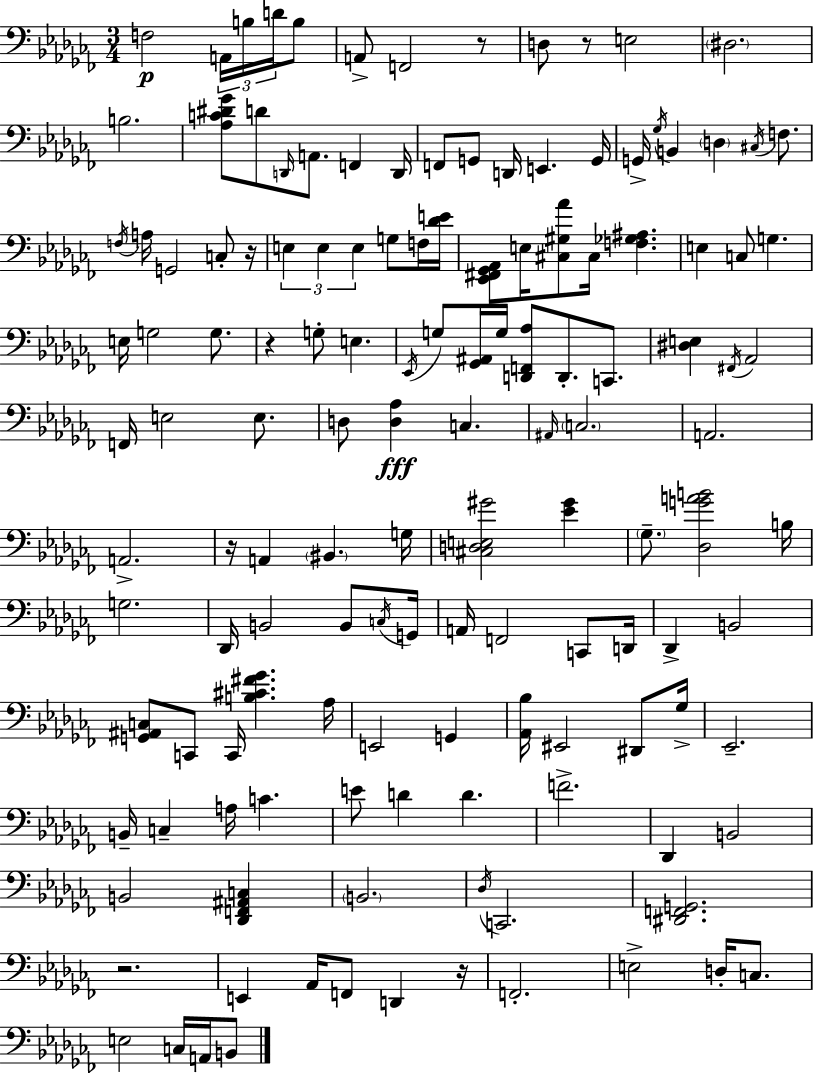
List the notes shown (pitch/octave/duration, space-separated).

F3/h 3(A2/s B3/s D4/s) B3/e A2/e F2/h R/e D3/e R/e E3/h D#3/h. B3/h. [Ab3,C4,D#4,Gb4]/e D4/e {D2/s} A2/e. F2/q D2/s F2/e G2/e D2/s E2/q. G2/s G2/s {Gb3/s} B2/q D3/q {C#3/s} F3/e. {F3/s} A3/s G2/h C3/e R/s 3(E3/q E3/q E3/q) G3/e F3/s [Db4,E4]/s [Eb2,F#2,Gb2,Ab2]/e E3/s [C#3,G#3,Ab4]/e C#3/s [F3,Gb3,A#3]/q. E3/q C3/e G3/q. E3/s G3/h G3/e. R/q G3/e E3/q. {Eb2/s} G3/e [Gb2,A#2]/s G3/s [D2,F2,Ab3]/e D2/e. C2/e. [D#3,E3]/q {F#2/s} Ab2/h F2/s E3/h E3/e. D3/e [D3,Ab3]/q C3/q. {A#2/s} C3/h. A2/h. A2/h. R/s A2/q B#2/q. G3/s [C#3,D3,E3,G#4]/h [Eb4,G#4]/q Gb3/e. [Db3,G4,A4,B4]/h B3/s G3/h. Db2/s B2/h B2/e {C3/s} G2/s A2/s F2/h C2/e D2/s Db2/q B2/h [G2,A#2,C3]/e C2/e C2/s [B3,C#4,F#4,Gb4]/q. Ab3/s E2/h G2/q [Ab2,Bb3]/s E#2/h D#2/e Gb3/s Eb2/h. B2/s C3/q A3/s C4/q. E4/e D4/q D4/q. F4/h. Db2/q B2/h B2/h [Db2,F2,A#2,C3]/q B2/h. {Db3/s} C2/h. [D#2,F2,G2]/h. R/h. E2/q Ab2/s F2/e D2/q R/s F2/h. E3/h D3/s C3/e. E3/h C3/s A2/s B2/e